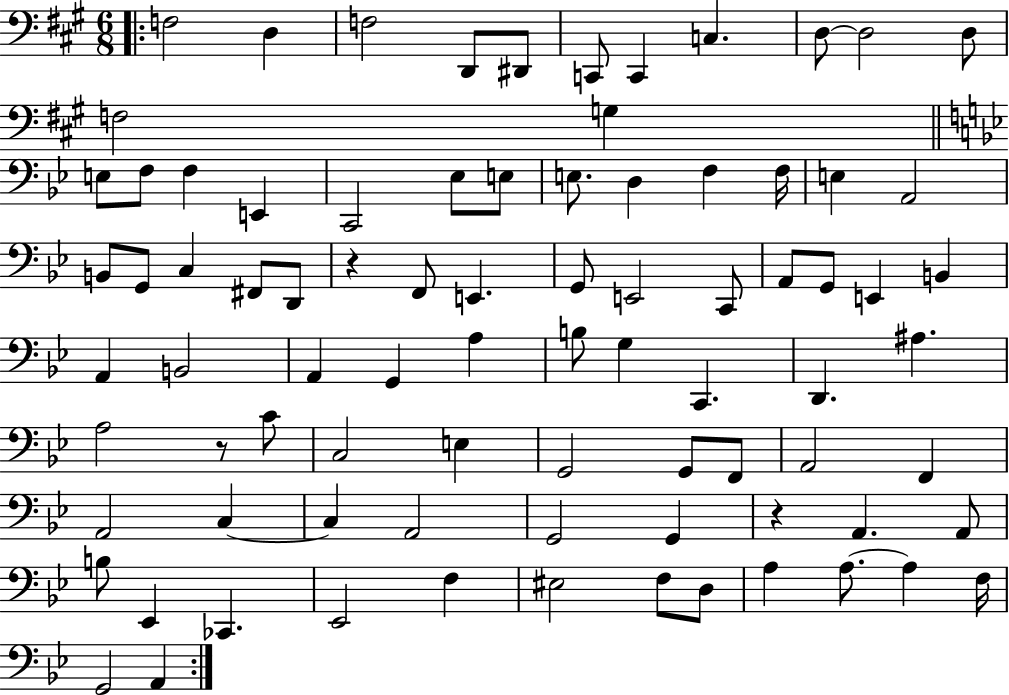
X:1
T:
M:6/8
L:1/8
K:A clef=bass
|: =F,4 D,2 | =F,4 D,, ^D,, | =C,, =C,,2 =C,3 | D,- D,4 D, |
=F,4 =G,2 ||
K:Bb clef=bass
=E, F, F,2 =E,,2 | C,,4 E, =E, | =E,3/2 D,2 F,2 F,/2 | =E,2 A,,4 |
=B,, G,, C,2 ^F,, D,, | z2 F,, =E,,3 | G,, =E,,4 C,, | A,, G,, =E,,2 =B,,2 |
A,,2 =B,,4 | A,,2 G,,2 A,2 | =B, G,2 C,,3 | D,,3 ^A,3 |
A,4 z C | C,4 =E,2 | G,,4 G,, F,, | A,,4 F,,2 |
A,,4 C,2- | C,2 A,,4 | G,,4 G,,2 | z2 A,,3 A,, |
=B, E,,2 _C,,3 | E,,4 F,2 | ^E,4 F, D, | A,2 A,3/2- A,2 F,/2 |
G,,4 A,,2 :|